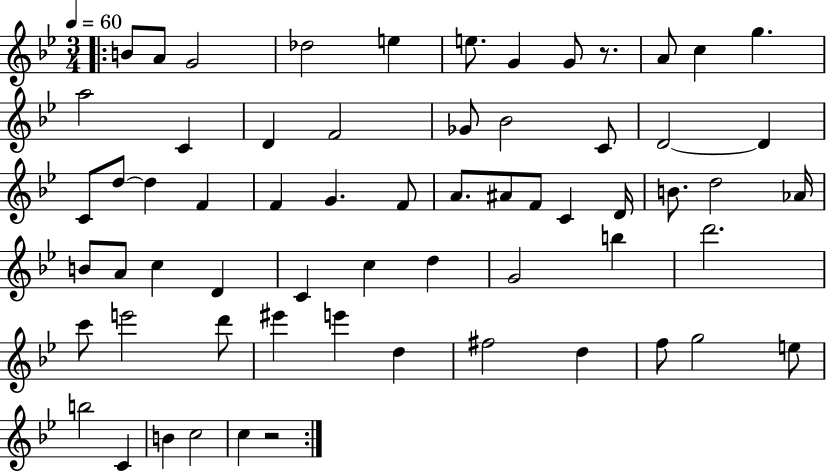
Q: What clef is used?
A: treble